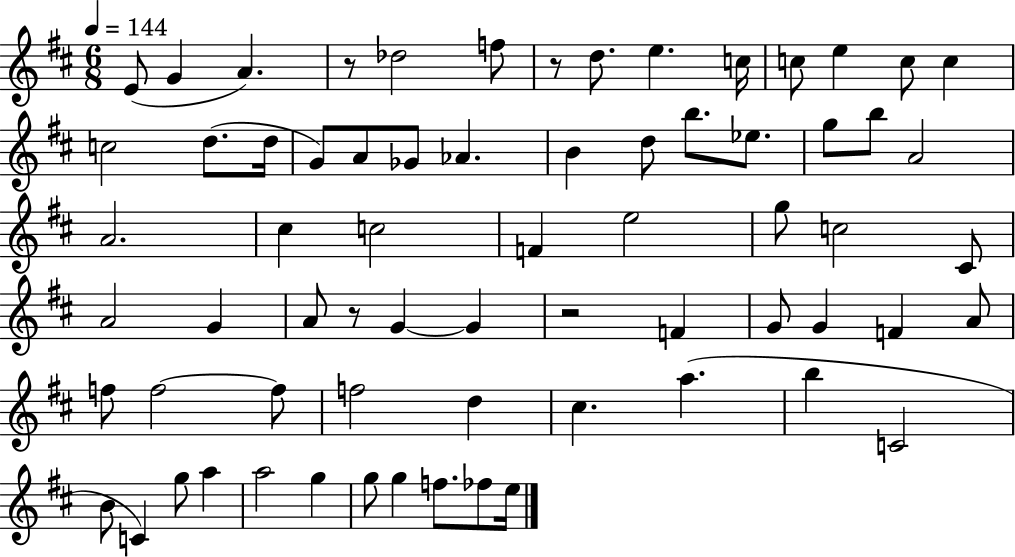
{
  \clef treble
  \numericTimeSignature
  \time 6/8
  \key d \major
  \tempo 4 = 144
  e'8( g'4 a'4.) | r8 des''2 f''8 | r8 d''8. e''4. c''16 | c''8 e''4 c''8 c''4 | \break c''2 d''8.( d''16 | g'8) a'8 ges'8 aes'4. | b'4 d''8 b''8. ees''8. | g''8 b''8 a'2 | \break a'2. | cis''4 c''2 | f'4 e''2 | g''8 c''2 cis'8 | \break a'2 g'4 | a'8 r8 g'4~ g'4 | r2 f'4 | g'8 g'4 f'4 a'8 | \break f''8 f''2~ f''8 | f''2 d''4 | cis''4. a''4.( | b''4 c'2 | \break b'8 c'4) g''8 a''4 | a''2 g''4 | g''8 g''4 f''8. fes''8 e''16 | \bar "|."
}